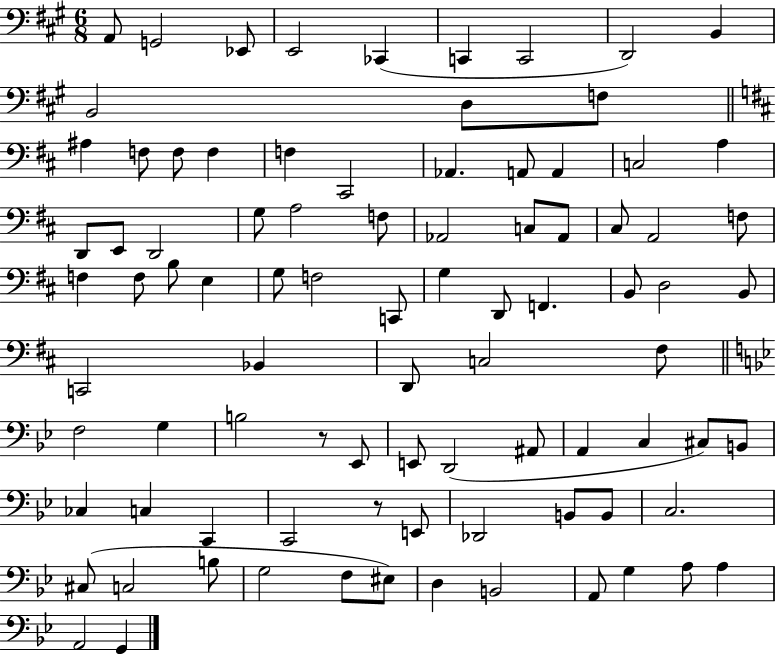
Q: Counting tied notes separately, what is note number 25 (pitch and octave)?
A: E2